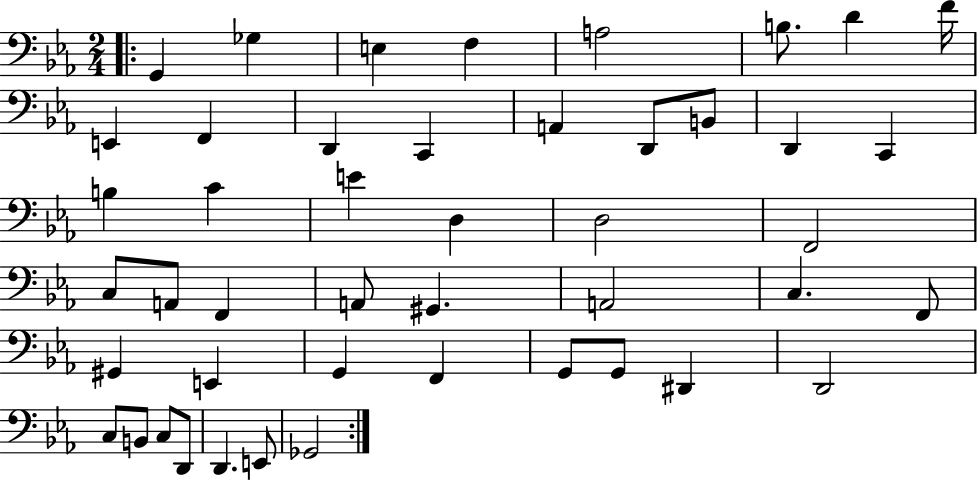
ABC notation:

X:1
T:
M:2/4
L:1/8
K:Eb clef=bass
|: G,,2 _G,2 | =E,2 F,2 | =A,4 | =B,3/2 D2 F/2 |
=E,,2 F,,2 | D,,2 C,,2 | =A,,2 D,, =B,, | D,,2 C,,2 |
=B,2 C2 | =E2 D,2 | D,4 | F,,4 |
C, =A,, F,,2 | =A,, ^G,,3 | =A,,4 | C,3 F,, |
^G,,2 =E,,2 | G,,2 F,,2 | G,, G,, ^D,,2 | D,,4 |
C, =B,, C, D,, | D,,3 =E,, | _G,,4 :|